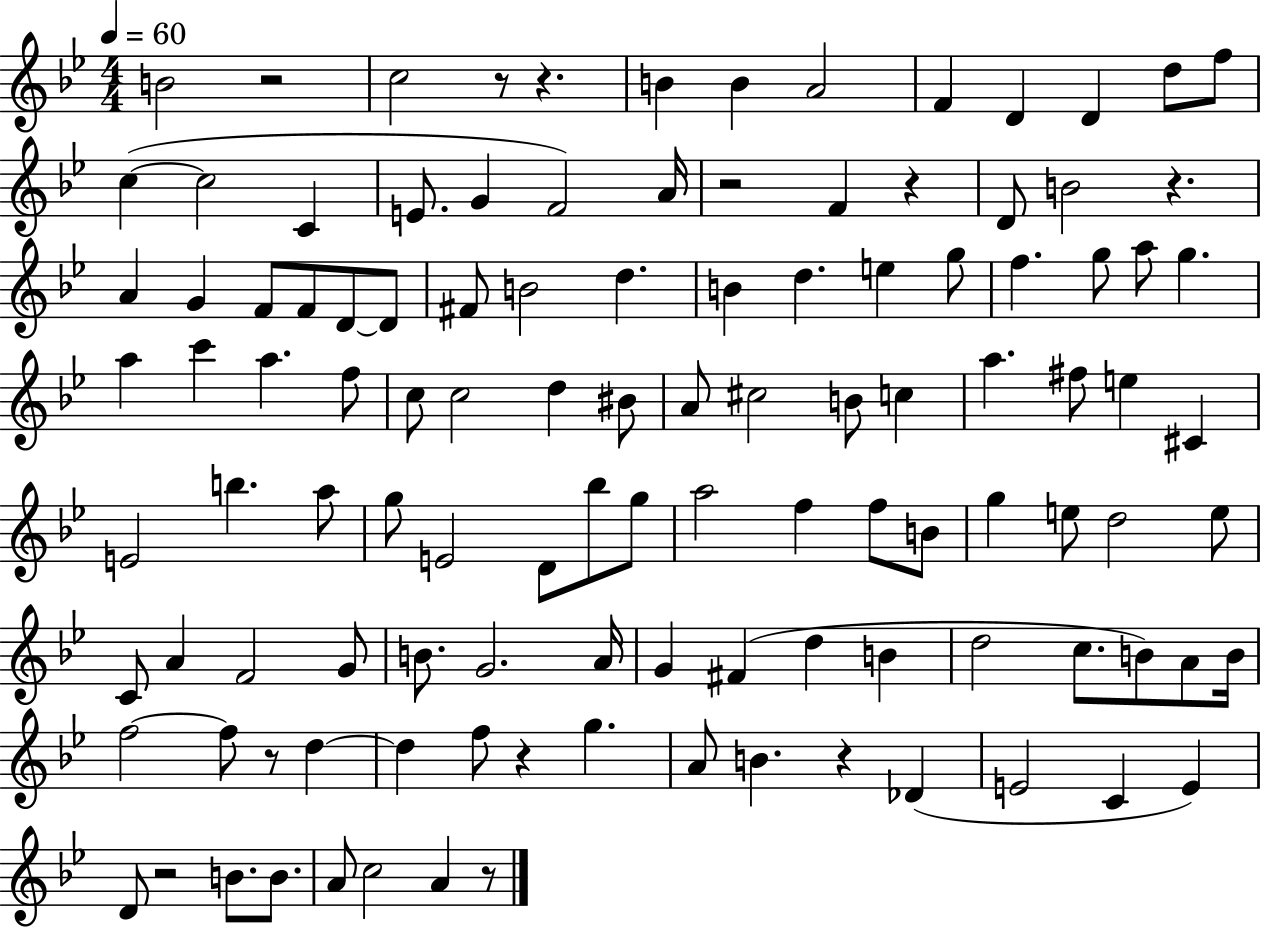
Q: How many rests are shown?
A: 11